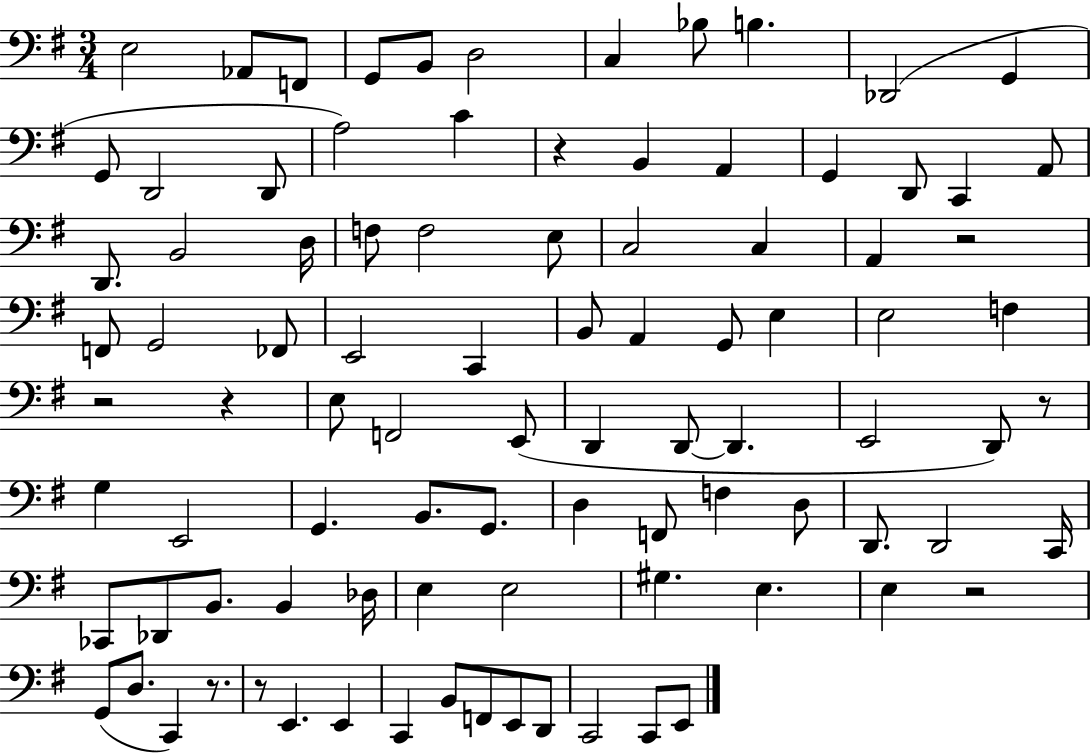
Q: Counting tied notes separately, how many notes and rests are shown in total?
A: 93